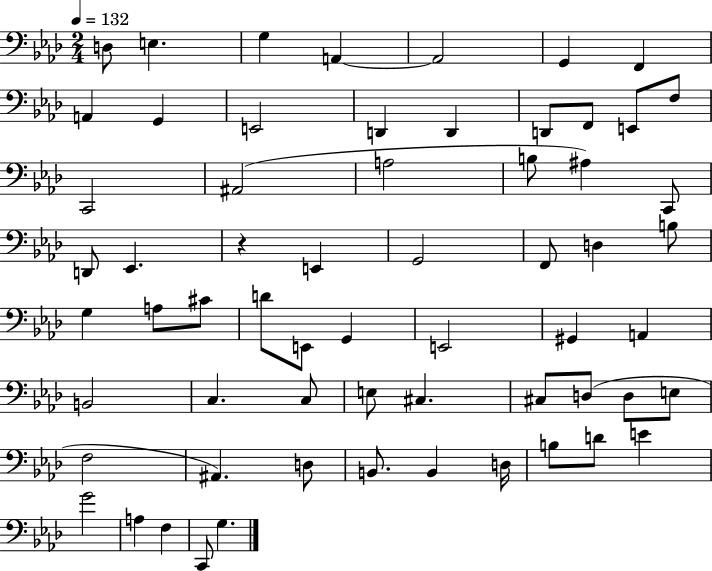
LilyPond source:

{
  \clef bass
  \numericTimeSignature
  \time 2/4
  \key aes \major
  \tempo 4 = 132
  d8 e4. | g4 a,4~ | a,2 | g,4 f,4 | \break a,4 g,4 | e,2 | d,4 d,4 | d,8 f,8 e,8 f8 | \break c,2 | ais,2( | a2 | b8 ais4) c,8 | \break d,8 ees,4. | r4 e,4 | g,2 | f,8 d4 b8 | \break g4 a8 cis'8 | d'8 e,8 g,4 | e,2 | gis,4 a,4 | \break b,2 | c4. c8 | e8 cis4. | cis8 d8( d8 e8 | \break f2 | ais,4.) d8 | b,8. b,4 d16 | b8 d'8 e'4 | \break g'2 | a4 f4 | c,8 g4. | \bar "|."
}